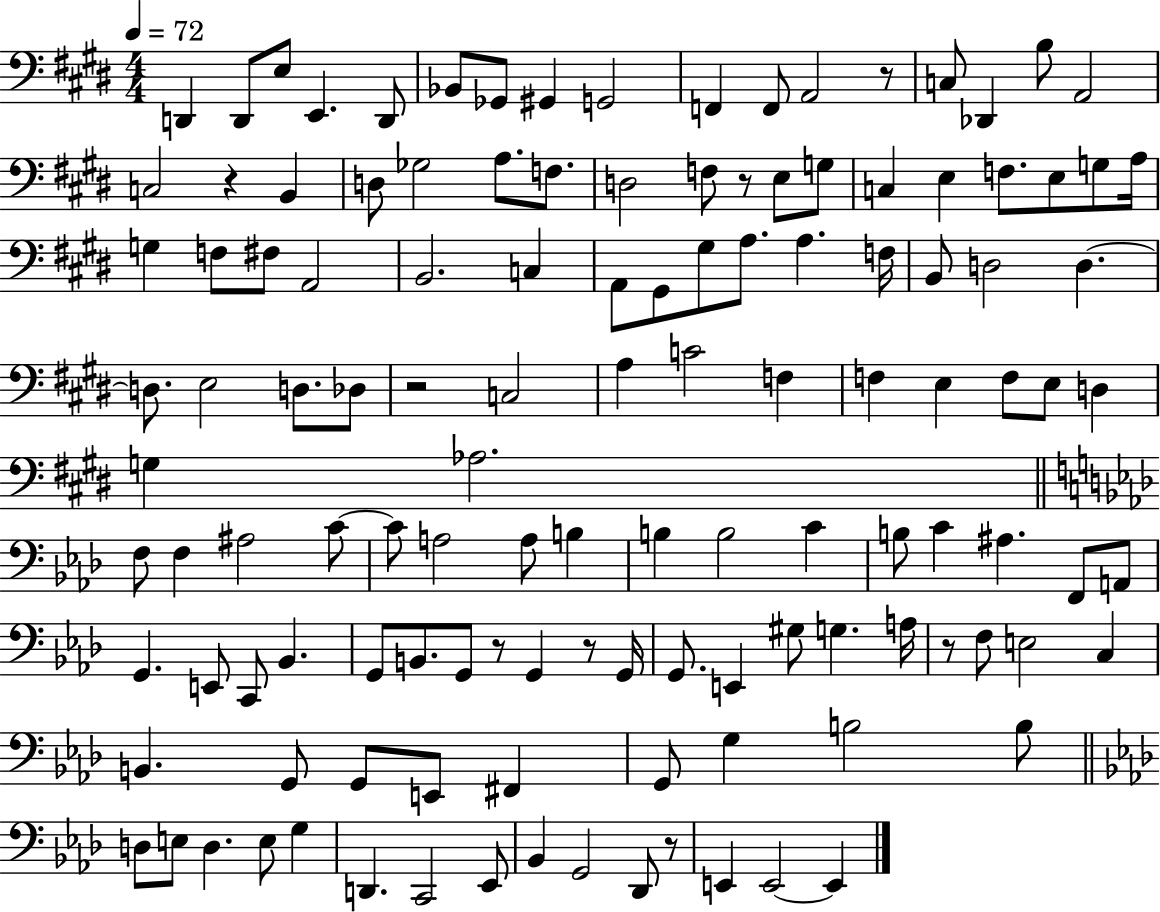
X:1
T:
M:4/4
L:1/8
Q:1/4=72
K:E clef=bass
=D,,2 =D,, E, E,,3 =D,, | _B,, _G,, ^G,,2 =G,,4 | =F,,2 =F,, A,,4 z | =C, _D,,2 B, A,,4 |
=C,4 z2 B,,2 | =D, _G,4 A,3/2 =F,3/2 | =D,4 =F, z E, =G, | =C,2 E,2 =F,3/2 E, =G, A,/2 |
=G,2 =F, ^F, A,,4 | B,,6 =C,2 | A,, G,, G, A,3/2 A,3 =F,/2 | B,, =D,4 =D,3- |
=D,3/2 E,4 =D,3/2 _D, | z4 =C,4 | A,2 =C4 =F,2 | =F,2 E,2 =F, E, =D,2 |
=G,2 _A,6 ||
K:Ab clef=bass
F, F,2 ^A,4 C- | C =A,4 =A, =B,2 | =B,2 =B,4 C2 | =B, C2 ^A,3 F,, =A,, |
G,,3 =E,, C,, B,,3 | G,, =B,,3/2 G,, z G,,2 z G,,/2 | G,,3/2 =E,,2 ^G, =G,3 =A,/2 | z F, =E,4 C,2 |
=B,,3 G,, G,, =E,, ^F,,2 | G,, G,2 =B,4 =B, ||
K:Ab clef=bass
=D, =E, =D,3 =E, G,2 | =D,,3 C,,4 E,, | B,,2 G,,4 D,, z | =E,,2 =E,,4- =E,,2 |]